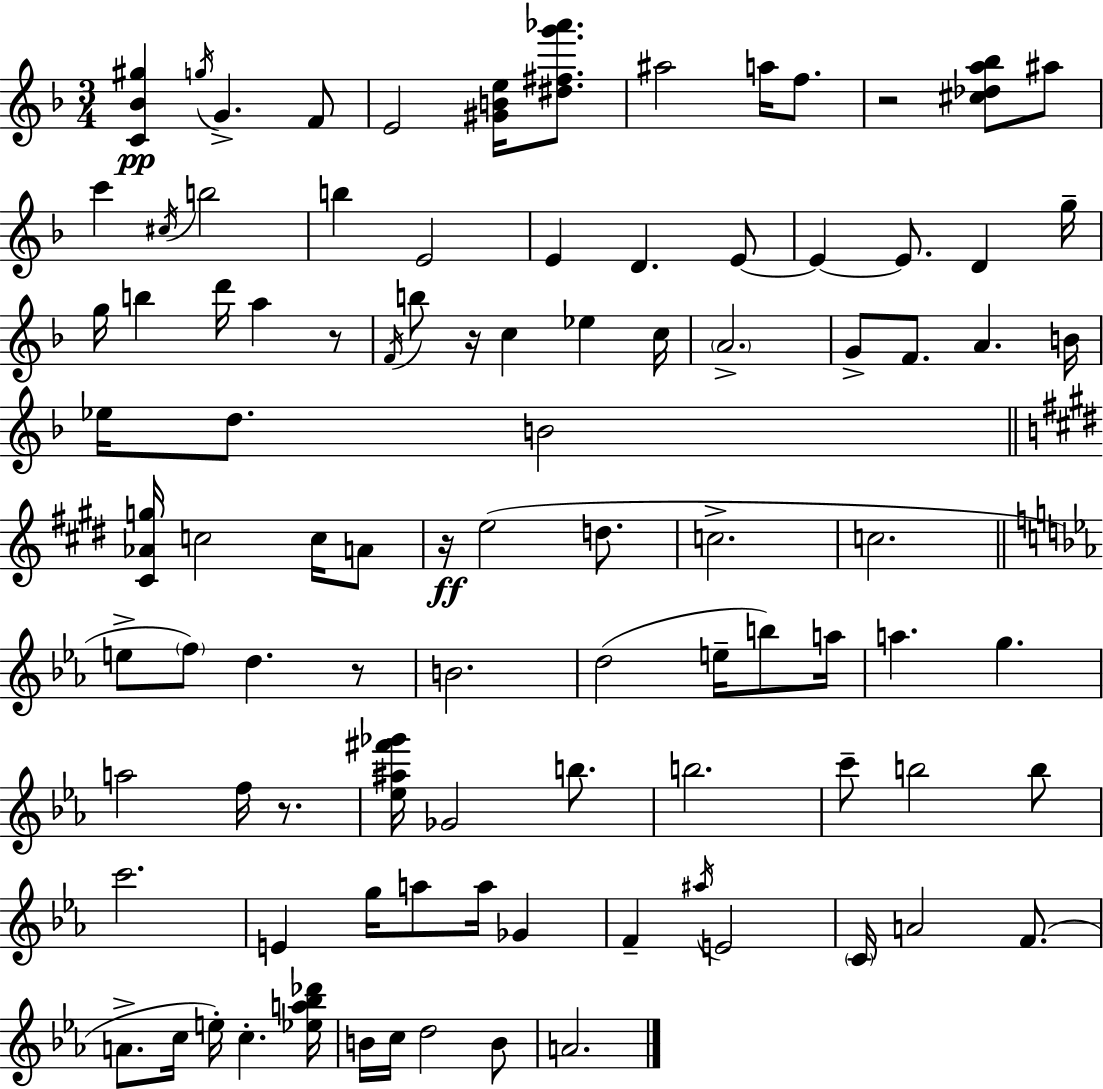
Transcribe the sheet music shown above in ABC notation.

X:1
T:
M:3/4
L:1/8
K:Dm
!pp![CB^g]2 {/=g/2} !accent!=G3 F | E4 [^G=Be]/2 [^d^f=g'_a']3/2 | ^a4 =a/2 f3/2 | z4 [^c_dab] ^a |
c'2 {/^c/2} =b4 | =b2 E4 | E2 D3 E- | E2- E3/2 D2 !tenuto!g/2 |
g/2 =b2 d'/2 a2 z | {/F/2} =b z/2 c2 _e2 c/2 | !accent!A6 | !accent!G F3/2 A3 =B/2 |
_e/2 d3/2 =B4 ||
K:E
[C_A=g]/2 =c4 =c/2 =A | !ff!z/2 (e4 =d3/2 | !accent!=c6 | =c6 ||
K:Eb
!accent!=e f) d3 z | =B6 | (d4 !tenuto!=e/2 =b) =a/2 | =a3 g3 |
=a4 f/2 z3/2 | [e^a^f'_g']/2 _G4 =b3/2 | =b6 | !tenuto!c' =b4 =b |
c'6 | =E2 g/2 =a =a/2 _G2 | !tenuto!F2 {/^a/2} =E4 | C/2 =A4 (F3/2 |
!accent!=A3/2 c/2 .=e/2) .c3 [_e=ab_d']/2 | =B/2 c/2 d4 =B | =A6 |]